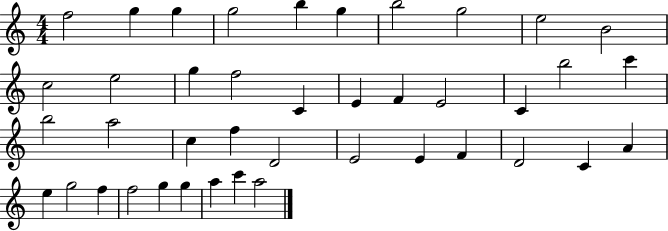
X:1
T:
M:4/4
L:1/8
K:C
f4 g2 g2 | g4 b2 g2 | b4 g4 | e4 B4 |
c4 e4 | g2 f4 C2 | E2 F2 E4 | C2 b4 c'2 |
b4 a4 | c2 f2 D4 | E4 E2 F2 | D4 C2 A2 |
e2 g4 f2 | f4 g2 g2 | a2 c'2 a4 |]